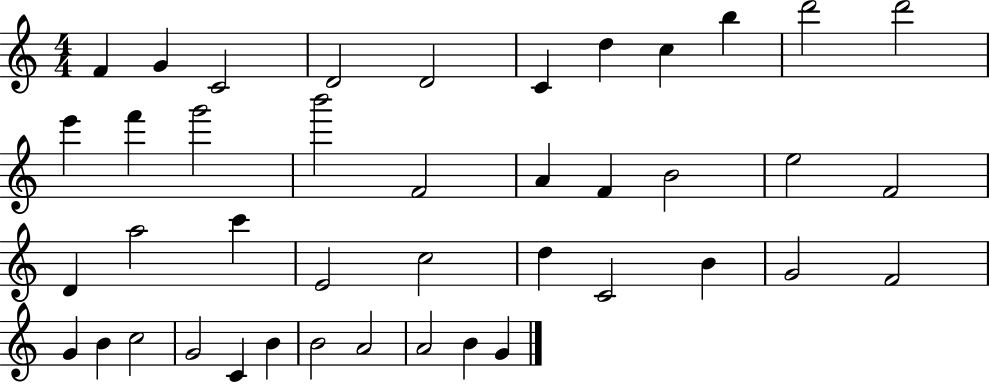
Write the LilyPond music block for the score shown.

{
  \clef treble
  \numericTimeSignature
  \time 4/4
  \key c \major
  f'4 g'4 c'2 | d'2 d'2 | c'4 d''4 c''4 b''4 | d'''2 d'''2 | \break e'''4 f'''4 g'''2 | b'''2 f'2 | a'4 f'4 b'2 | e''2 f'2 | \break d'4 a''2 c'''4 | e'2 c''2 | d''4 c'2 b'4 | g'2 f'2 | \break g'4 b'4 c''2 | g'2 c'4 b'4 | b'2 a'2 | a'2 b'4 g'4 | \break \bar "|."
}